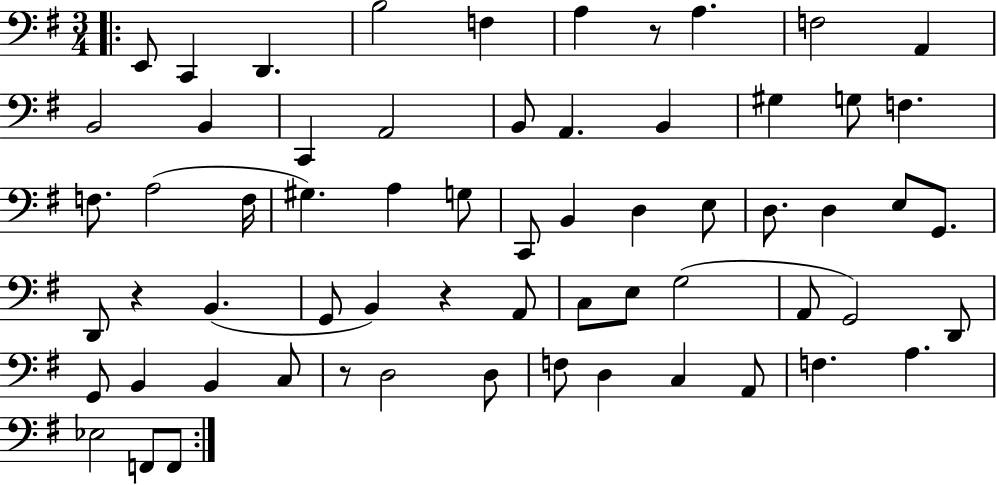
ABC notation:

X:1
T:
M:3/4
L:1/8
K:G clef=bass
|: E,, C,,2 D,,3 | B,4 =F,2 | A,2 z A,3 | =F,4 A,,2 |
B,,4 B,,2 | C,,2 A,,4 | B,, A,,3 B,,2 | ^G,2 =G, =F,3 |
=F,3/2 (A,4 =F,/2 | ^G,3) A,2 =G, | C,, B,,2 D,2 E, | D,3/2 D,2 E, G,,3/2 |
D,, z2 (B,,3 | G,, B,,2) z2 A,, | C, E, (G,4 | A,, G,,4) D,, |
G,, B,,2 B,,2 C, | z D,4 D, | =F, D,2 C,2 A,, | =F,3 A,3 |
_E,4 =F,, =F,, :|